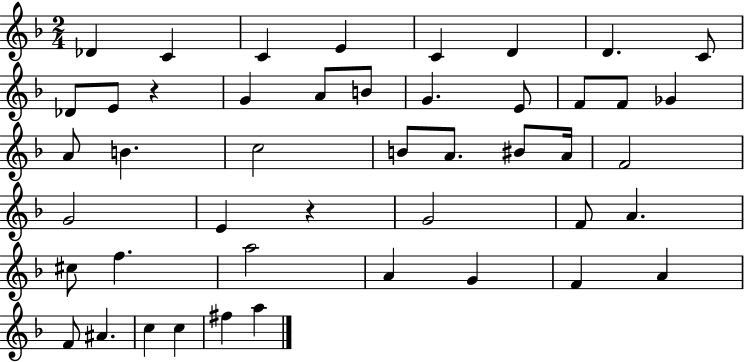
Db4/q C4/q C4/q E4/q C4/q D4/q D4/q. C4/e Db4/e E4/e R/q G4/q A4/e B4/e G4/q. E4/e F4/e F4/e Gb4/q A4/e B4/q. C5/h B4/e A4/e. B#4/e A4/s F4/h G4/h E4/q R/q G4/h F4/e A4/q. C#5/e F5/q. A5/h A4/q G4/q F4/q A4/q F4/e A#4/q. C5/q C5/q F#5/q A5/q